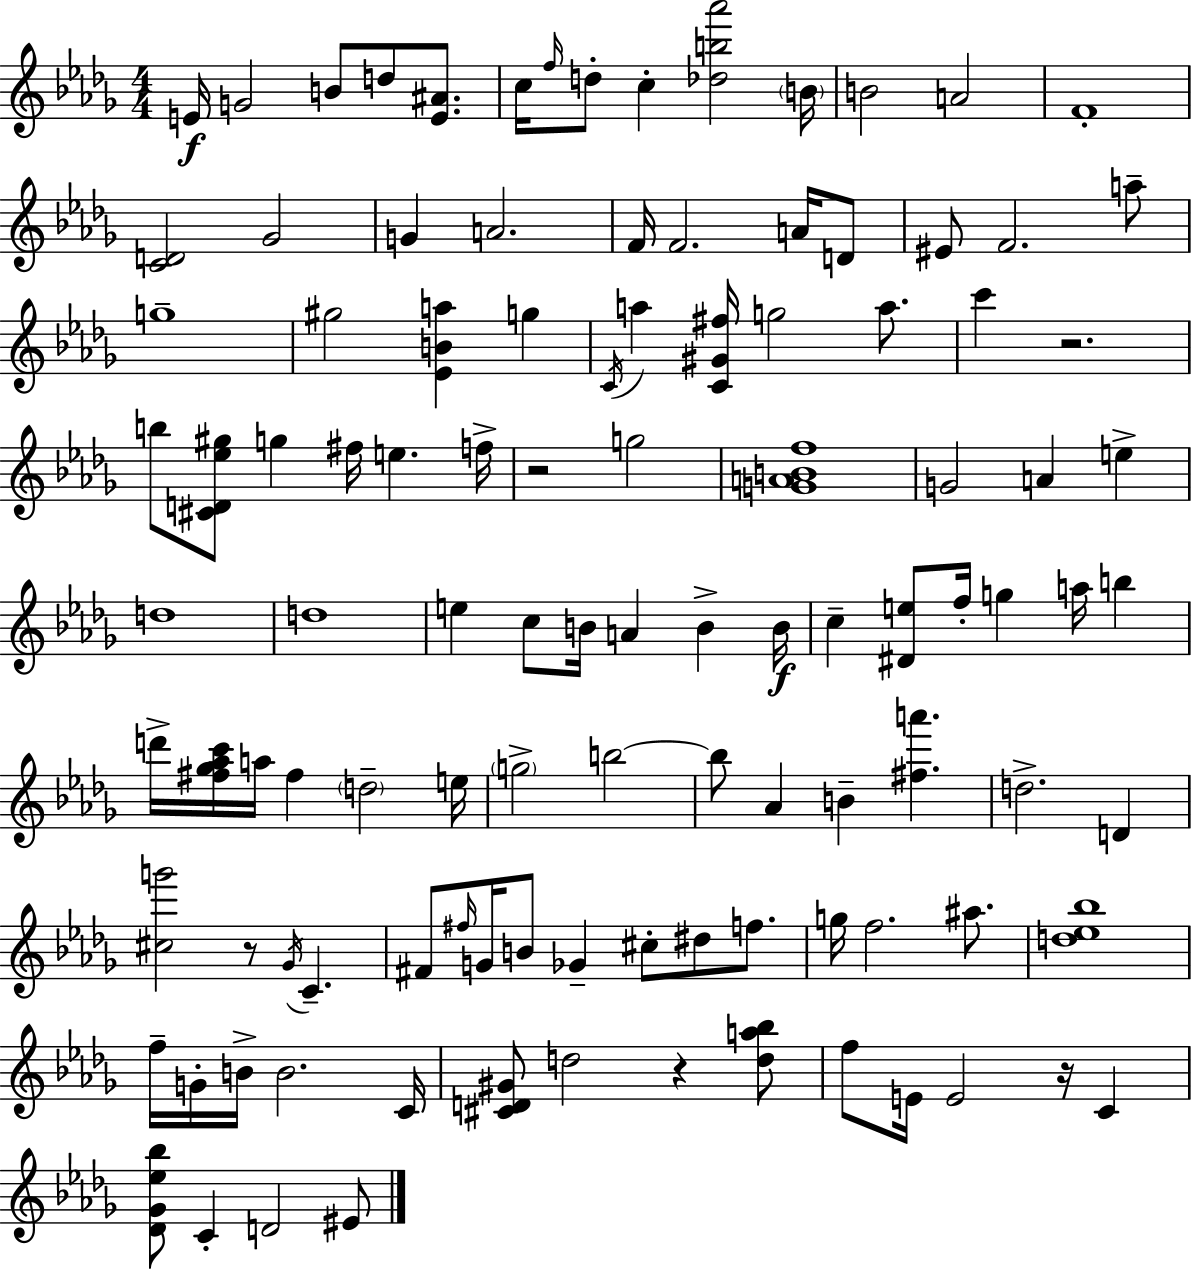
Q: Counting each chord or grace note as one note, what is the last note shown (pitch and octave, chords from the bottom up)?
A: E#4